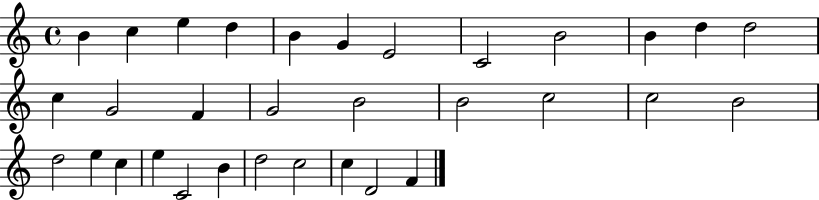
X:1
T:
M:C
L:1/8
K:C
B2 c2 e2 d2 | B2 G2 E4 | C4 B4 | B2 d2 d4 |
c2 G4 F2 | G4 B4 | B4 c4 | c4 B4 |
d4 e2 c2 | e2 C4 B2 | d4 c4 | c2 D4 F2 |]